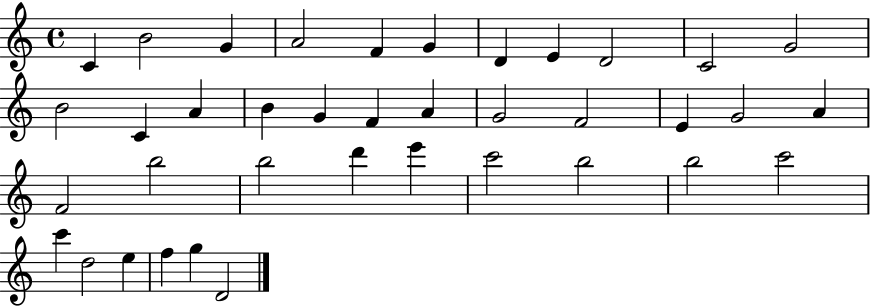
{
  \clef treble
  \time 4/4
  \defaultTimeSignature
  \key c \major
  c'4 b'2 g'4 | a'2 f'4 g'4 | d'4 e'4 d'2 | c'2 g'2 | \break b'2 c'4 a'4 | b'4 g'4 f'4 a'4 | g'2 f'2 | e'4 g'2 a'4 | \break f'2 b''2 | b''2 d'''4 e'''4 | c'''2 b''2 | b''2 c'''2 | \break c'''4 d''2 e''4 | f''4 g''4 d'2 | \bar "|."
}